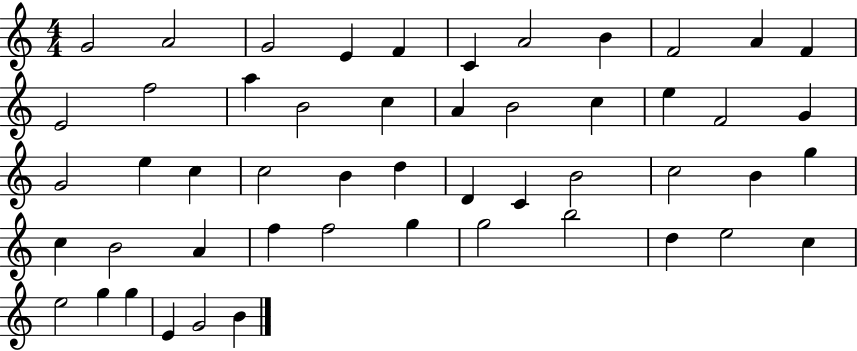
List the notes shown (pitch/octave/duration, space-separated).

G4/h A4/h G4/h E4/q F4/q C4/q A4/h B4/q F4/h A4/q F4/q E4/h F5/h A5/q B4/h C5/q A4/q B4/h C5/q E5/q F4/h G4/q G4/h E5/q C5/q C5/h B4/q D5/q D4/q C4/q B4/h C5/h B4/q G5/q C5/q B4/h A4/q F5/q F5/h G5/q G5/h B5/h D5/q E5/h C5/q E5/h G5/q G5/q E4/q G4/h B4/q